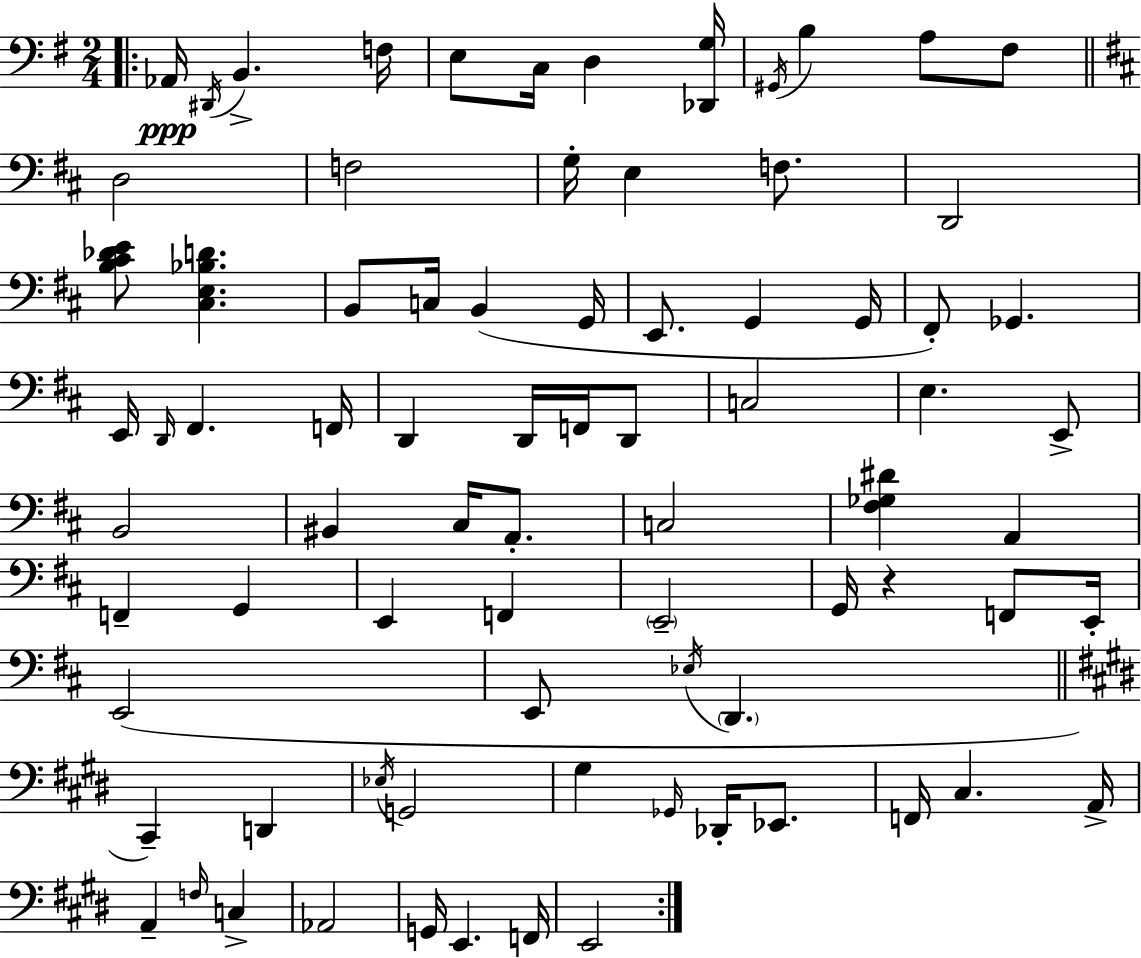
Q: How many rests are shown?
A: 1